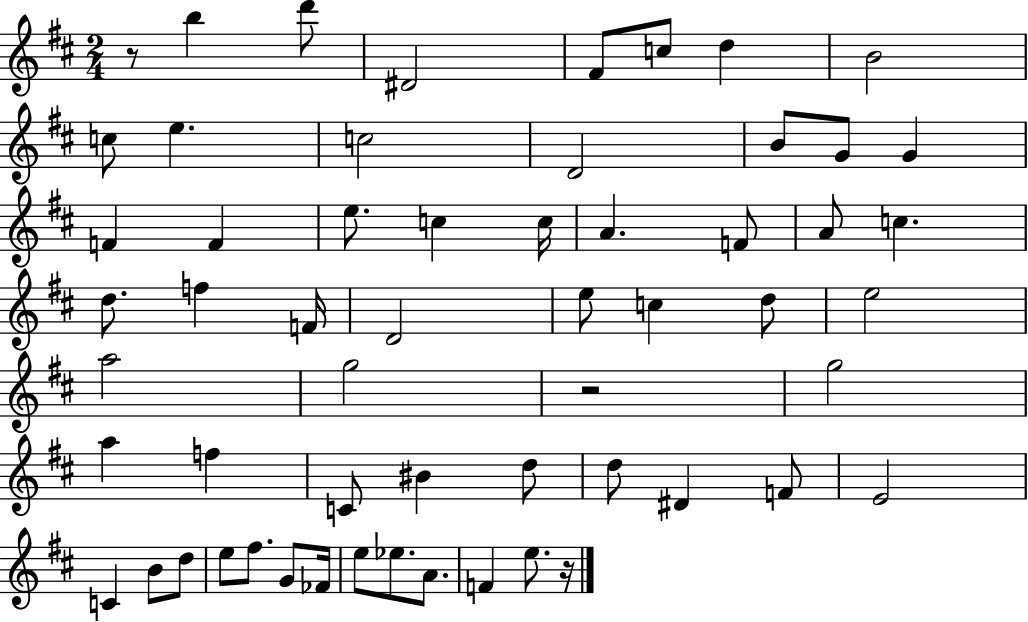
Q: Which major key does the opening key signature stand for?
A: D major